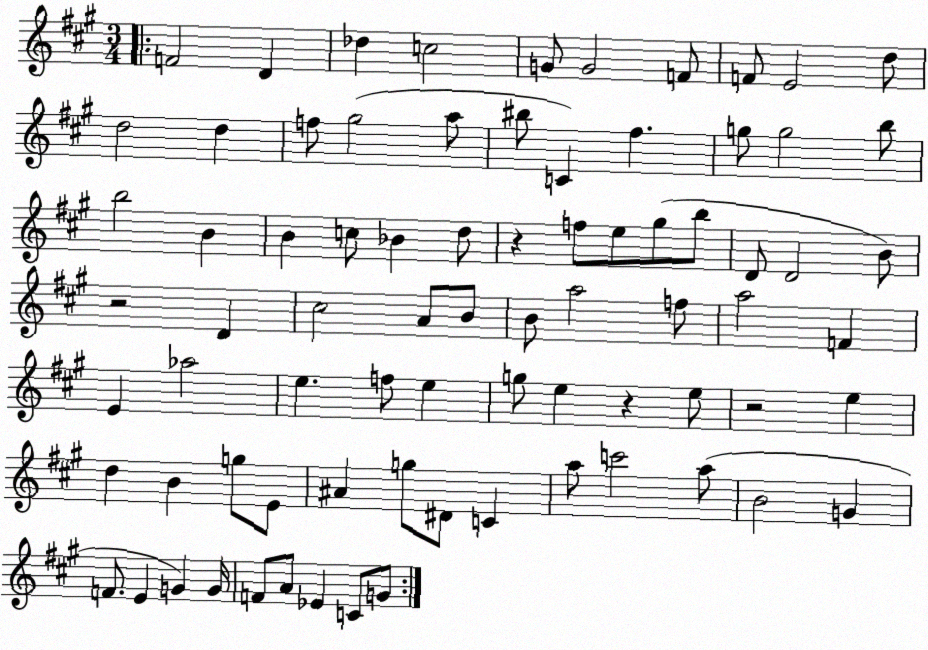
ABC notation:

X:1
T:
M:3/4
L:1/8
K:A
|: =F4 D2 | _d2 =c4 | =G =G4 =F | =F E4 d |
d4 d2 | =f (g4 a | ^b =C2) f3 | =g =g4 b |
b4 B2 | B2 =c _B2 d | z2 =f e (g b | D D4 B) |
z4 D2 | c4 A B | B a4 =f | a4 =F2 |
E2 _a4 | e3 =f e2 | =g e2 z2 e | z4 e2 |
d2 B2 =g E | ^A2 =g ^D =C2 | a =c'4 (a | B4 =G2 |
=F3/2 E2 =G2) =G/2 | =F A _E2 =C =G :|